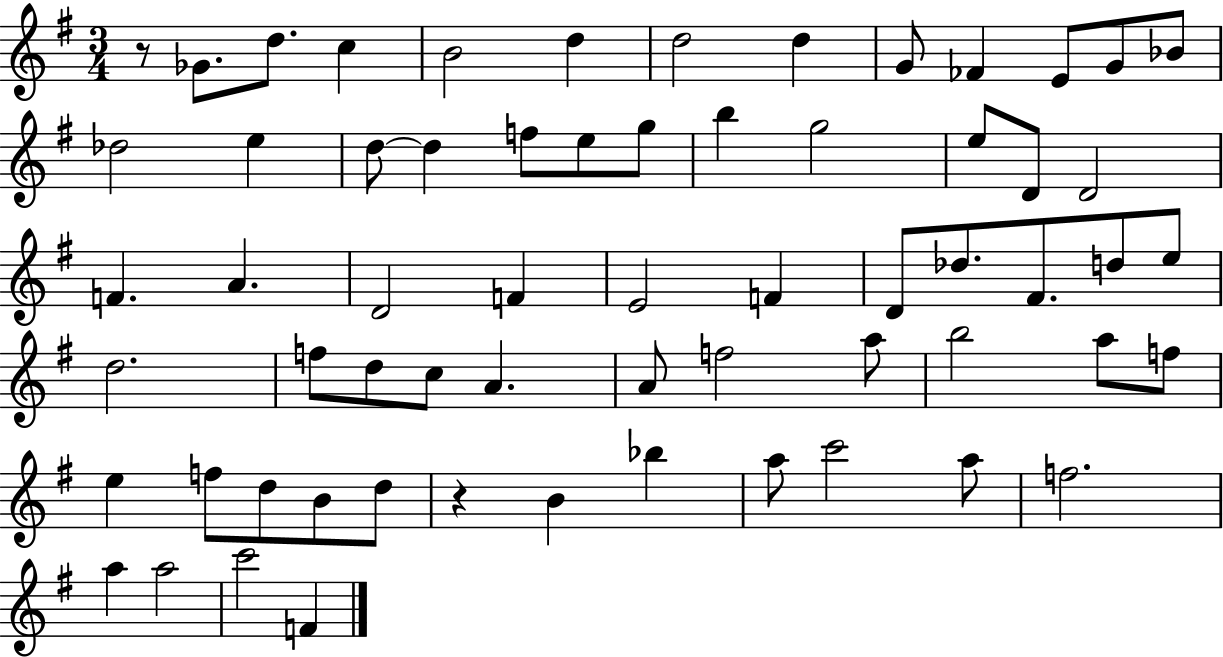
X:1
T:
M:3/4
L:1/8
K:G
z _G3/2 d3/2 c2 | B4 d2 | d4 d2 | G _F2 E G _B |
_d4 e2 | d- d2 =f e g | b2 g4 | e D D4 |
=F3 A3 | D4 =F2 | E4 =F2 | D _d3/2 F3/2 =d e |
d6 | =f d c A3 | A =f4 a | b4 a =f |
e2 =f d B d | z2 B2 _b2 | a c'4 a | =f6 |
a2 a4 | c'4 =F2 |]